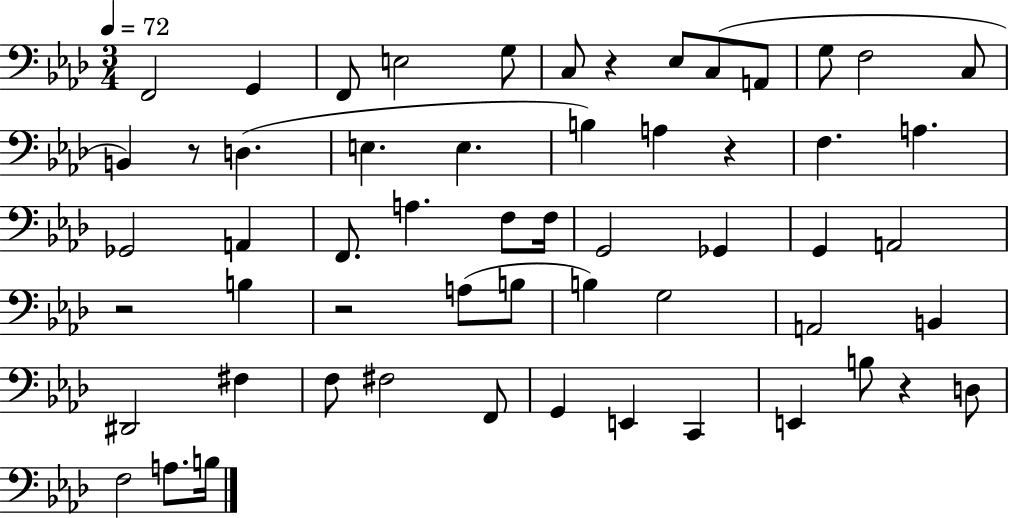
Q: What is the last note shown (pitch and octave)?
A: B3